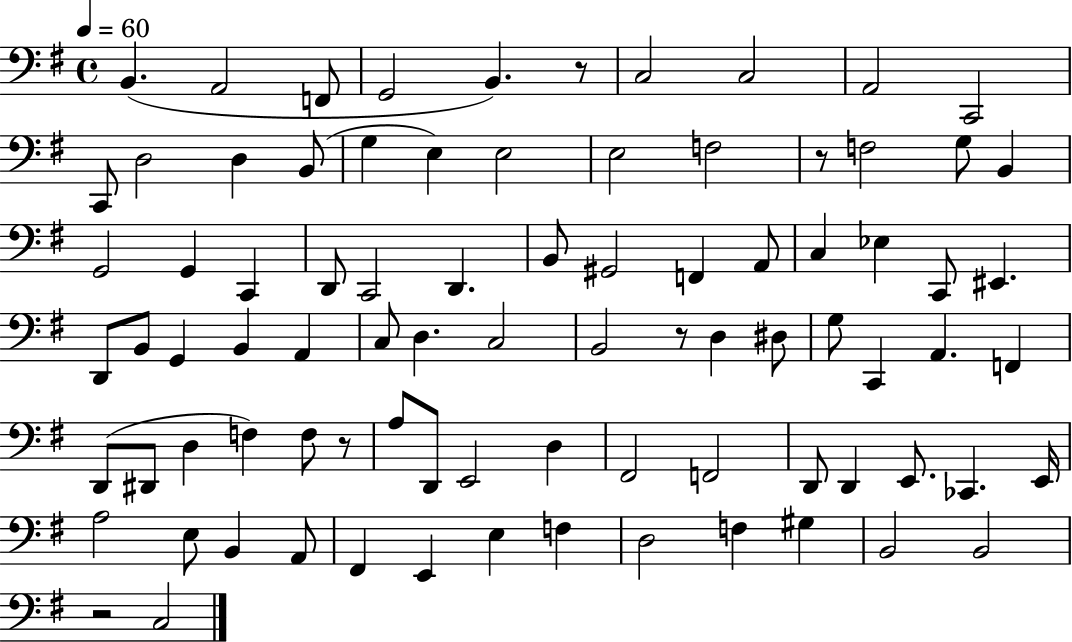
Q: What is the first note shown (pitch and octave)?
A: B2